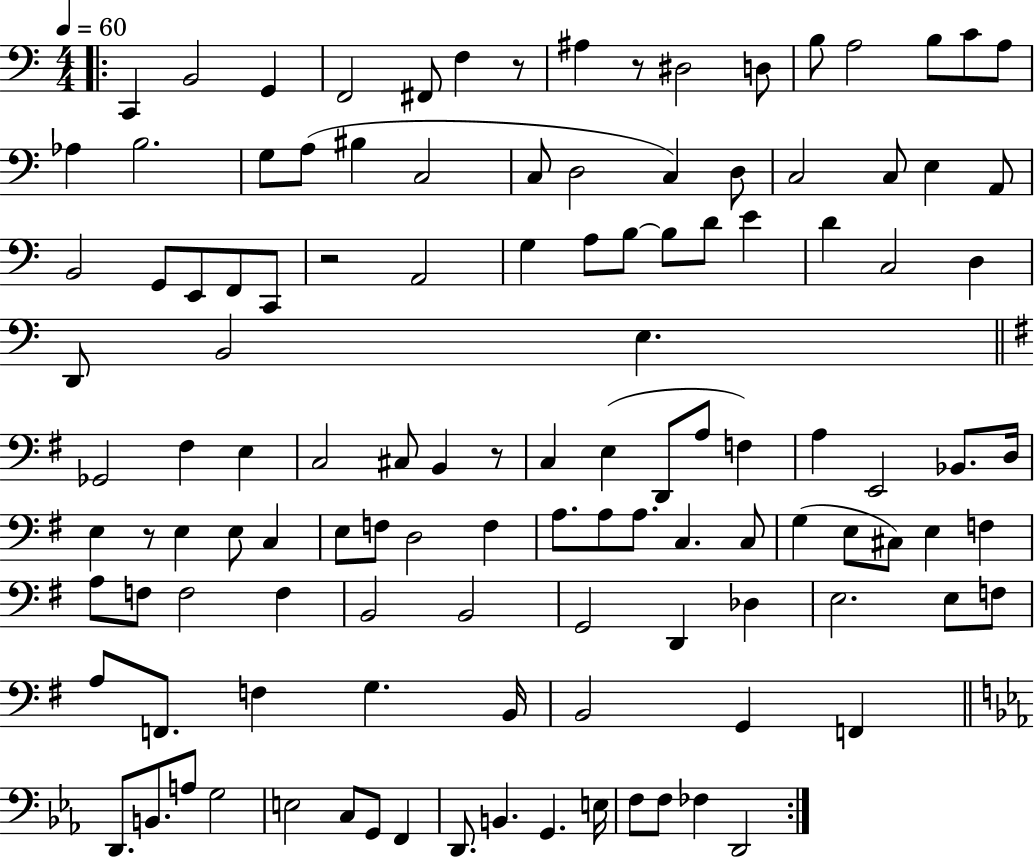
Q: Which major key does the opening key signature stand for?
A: C major